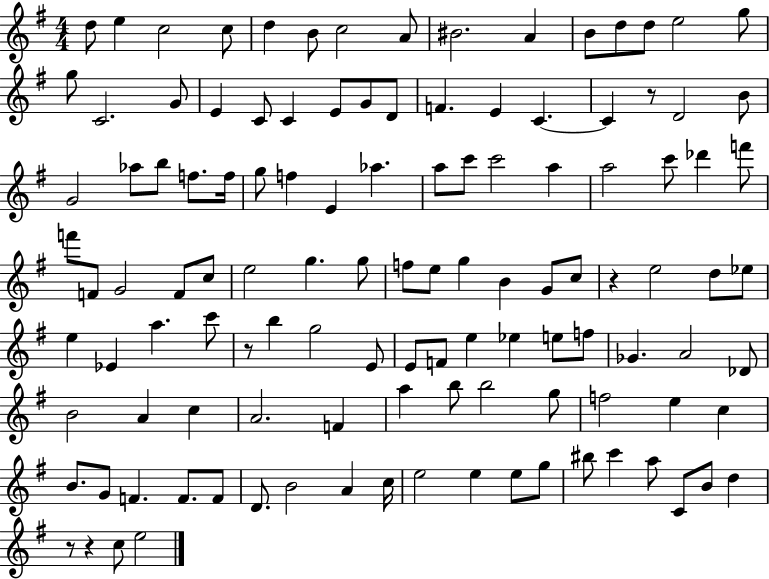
X:1
T:
M:4/4
L:1/8
K:G
d e2 c4 c | d2 B c4 A | ^B6 A2 | B d d e4 g |
g C6 G | E2 C C2 E G D | =F3 E2 C3- | C2 z D4 B |
G4 _a b =f3/2 =f/2 | g =f2 E2 _a3 | a c' c'4 a2 | a4 c' _d'2 =f' |
=f' =F G4 =F c | e4 g3 g | =f e g2 B2 G c | z2 e4 d _e |
e2 _E2 a3 c' | z b2 g4 E | E =F e2 _e2 =e =f | _G3 A4 _D |
B4 A2 c2 | A6 =F2 | a2 b b4 g | =f4 e2 c2 |
B3/2 G =F3 =F3/2 =F | D3/2 B4 A2 c/2 | e4 e2 e g | ^b c'2 a C =B d2 |
z z2 c e4 |]